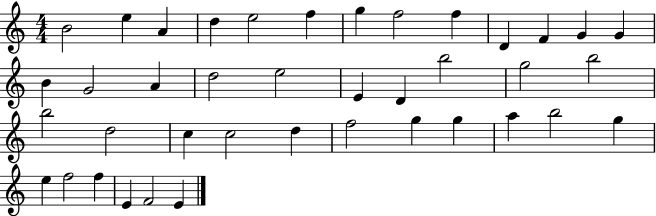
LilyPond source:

{
  \clef treble
  \numericTimeSignature
  \time 4/4
  \key c \major
  b'2 e''4 a'4 | d''4 e''2 f''4 | g''4 f''2 f''4 | d'4 f'4 g'4 g'4 | \break b'4 g'2 a'4 | d''2 e''2 | e'4 d'4 b''2 | g''2 b''2 | \break b''2 d''2 | c''4 c''2 d''4 | f''2 g''4 g''4 | a''4 b''2 g''4 | \break e''4 f''2 f''4 | e'4 f'2 e'4 | \bar "|."
}